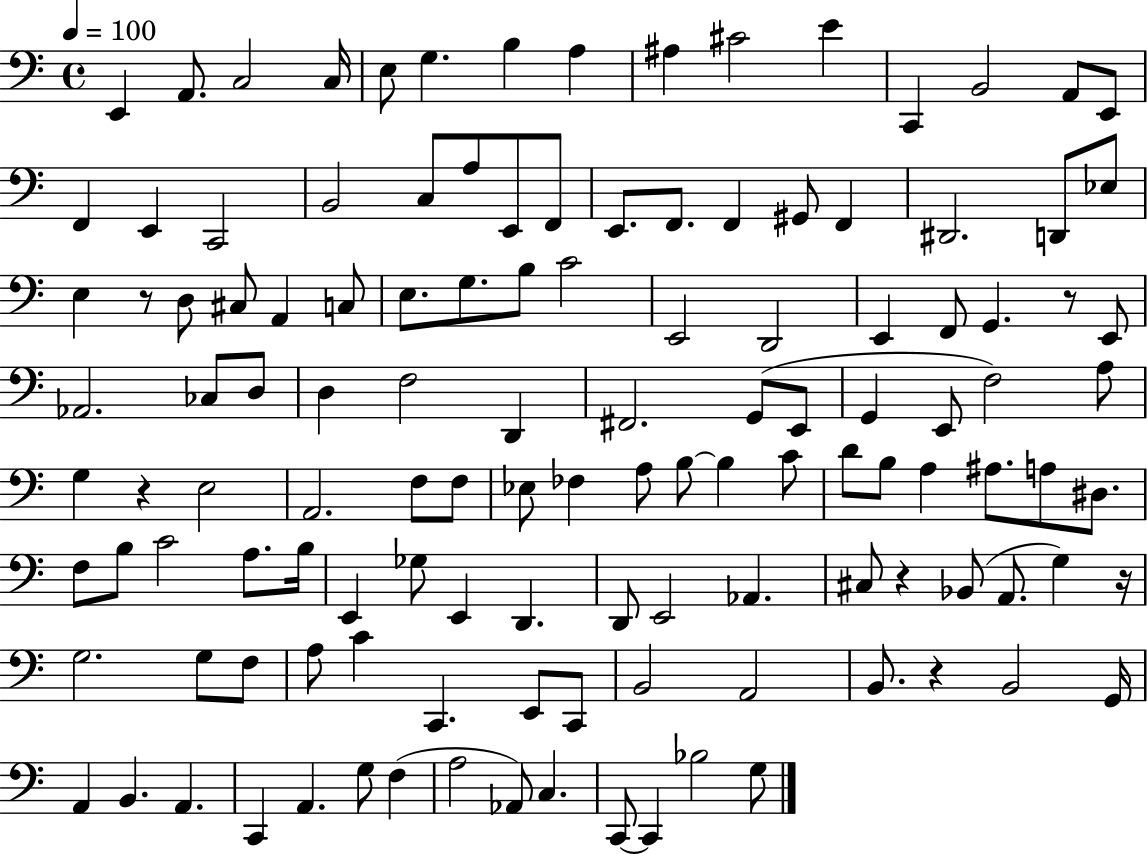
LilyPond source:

{
  \clef bass
  \time 4/4
  \defaultTimeSignature
  \key c \major
  \tempo 4 = 100
  e,4 a,8. c2 c16 | e8 g4. b4 a4 | ais4 cis'2 e'4 | c,4 b,2 a,8 e,8 | \break f,4 e,4 c,2 | b,2 c8 a8 e,8 f,8 | e,8. f,8. f,4 gis,8 f,4 | dis,2. d,8 ees8 | \break e4 r8 d8 cis8 a,4 c8 | e8. g8. b8 c'2 | e,2 d,2 | e,4 f,8 g,4. r8 e,8 | \break aes,2. ces8 d8 | d4 f2 d,4 | fis,2. g,8( e,8 | g,4 e,8 f2) a8 | \break g4 r4 e2 | a,2. f8 f8 | ees8 fes4 a8 b8~ b4 c'8 | d'8 b8 a4 ais8. a8 dis8. | \break f8 b8 c'2 a8. b16 | e,4 ges8 e,4 d,4. | d,8 e,2 aes,4. | cis8 r4 bes,8( a,8. g4) r16 | \break g2. g8 f8 | a8 c'4 c,4. e,8 c,8 | b,2 a,2 | b,8. r4 b,2 g,16 | \break a,4 b,4. a,4. | c,4 a,4. g8 f4( | a2 aes,8) c4. | c,8~ c,4 bes2 g8 | \break \bar "|."
}